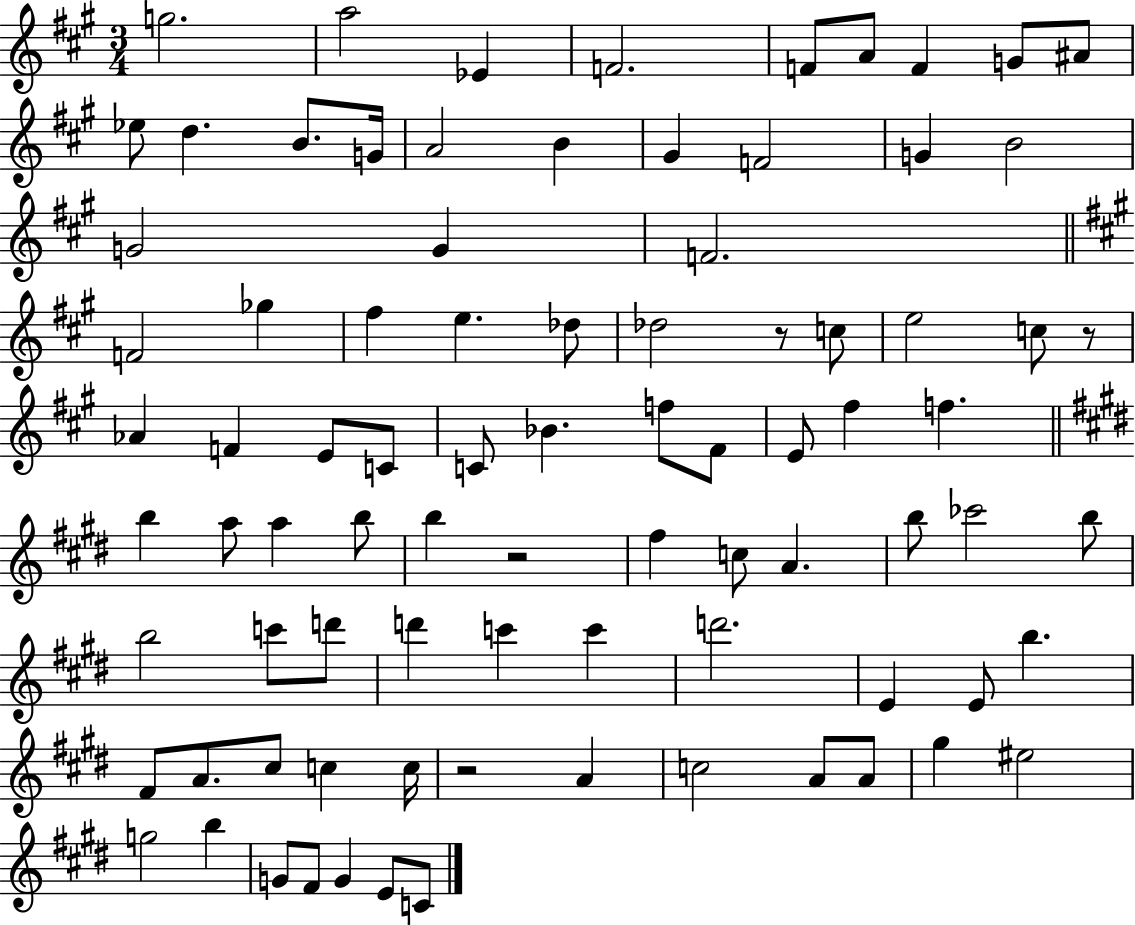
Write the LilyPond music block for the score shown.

{
  \clef treble
  \numericTimeSignature
  \time 3/4
  \key a \major
  g''2. | a''2 ees'4 | f'2. | f'8 a'8 f'4 g'8 ais'8 | \break ees''8 d''4. b'8. g'16 | a'2 b'4 | gis'4 f'2 | g'4 b'2 | \break g'2 g'4 | f'2. | \bar "||" \break \key a \major f'2 ges''4 | fis''4 e''4. des''8 | des''2 r8 c''8 | e''2 c''8 r8 | \break aes'4 f'4 e'8 c'8 | c'8 bes'4. f''8 fis'8 | e'8 fis''4 f''4. | \bar "||" \break \key e \major b''4 a''8 a''4 b''8 | b''4 r2 | fis''4 c''8 a'4. | b''8 ces'''2 b''8 | \break b''2 c'''8 d'''8 | d'''4 c'''4 c'''4 | d'''2. | e'4 e'8 b''4. | \break fis'8 a'8. cis''8 c''4 c''16 | r2 a'4 | c''2 a'8 a'8 | gis''4 eis''2 | \break g''2 b''4 | g'8 fis'8 g'4 e'8 c'8 | \bar "|."
}